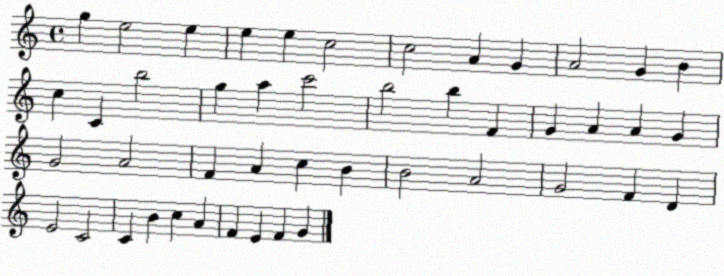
X:1
T:
M:C
L:1/8
K:C
g2 e4 e2 | e2 e2 c4 | c4 A2 G2 | A4 G2 B2 |
c2 C2 b4 | g2 a2 c'4 | b4 b2 F2 | G2 A2 A2 G2 |
G4 A4 | F2 A2 c2 B2 | B4 A4 | G4 F2 D2 |
E4 C4 | C2 B2 c2 A2 | F2 E2 F2 G2 |]